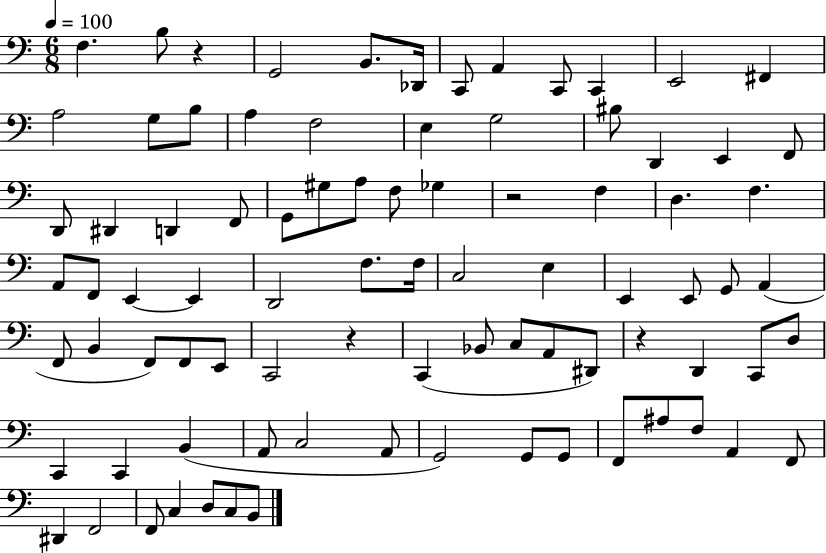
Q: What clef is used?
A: bass